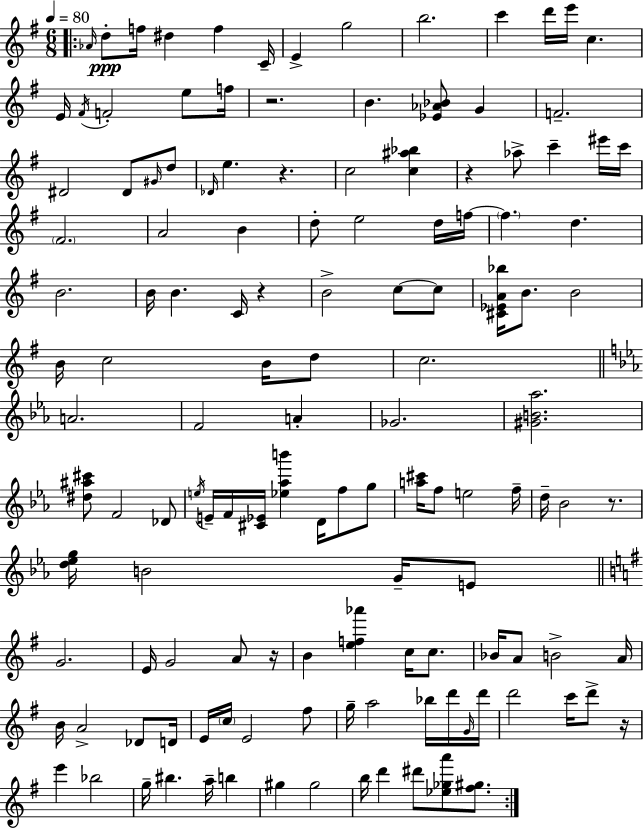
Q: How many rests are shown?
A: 7